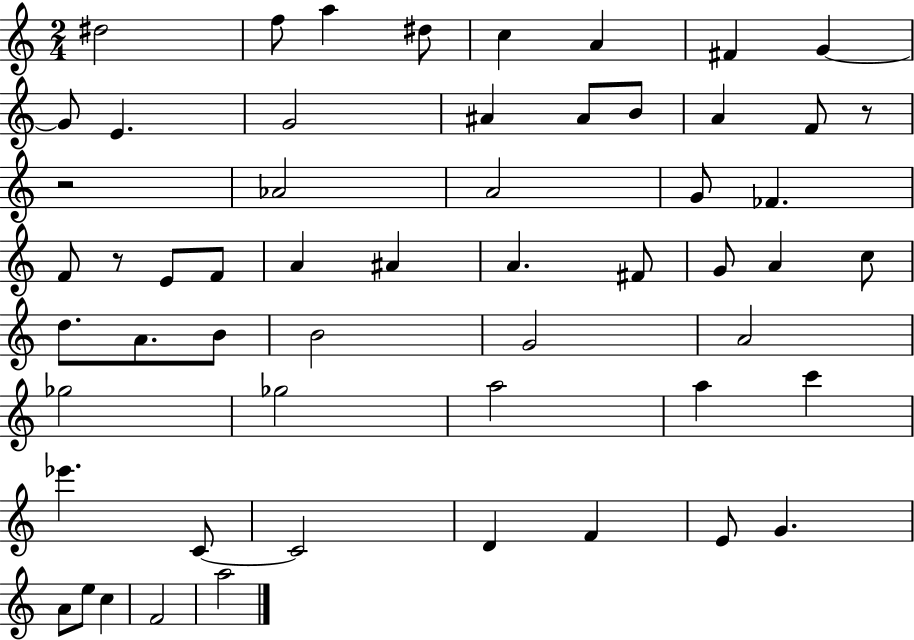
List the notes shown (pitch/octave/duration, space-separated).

D#5/h F5/e A5/q D#5/e C5/q A4/q F#4/q G4/q G4/e E4/q. G4/h A#4/q A#4/e B4/e A4/q F4/e R/e R/h Ab4/h A4/h G4/e Fb4/q. F4/e R/e E4/e F4/e A4/q A#4/q A4/q. F#4/e G4/e A4/q C5/e D5/e. A4/e. B4/e B4/h G4/h A4/h Gb5/h Gb5/h A5/h A5/q C6/q Eb6/q. C4/e C4/h D4/q F4/q E4/e G4/q. A4/e E5/e C5/q F4/h A5/h